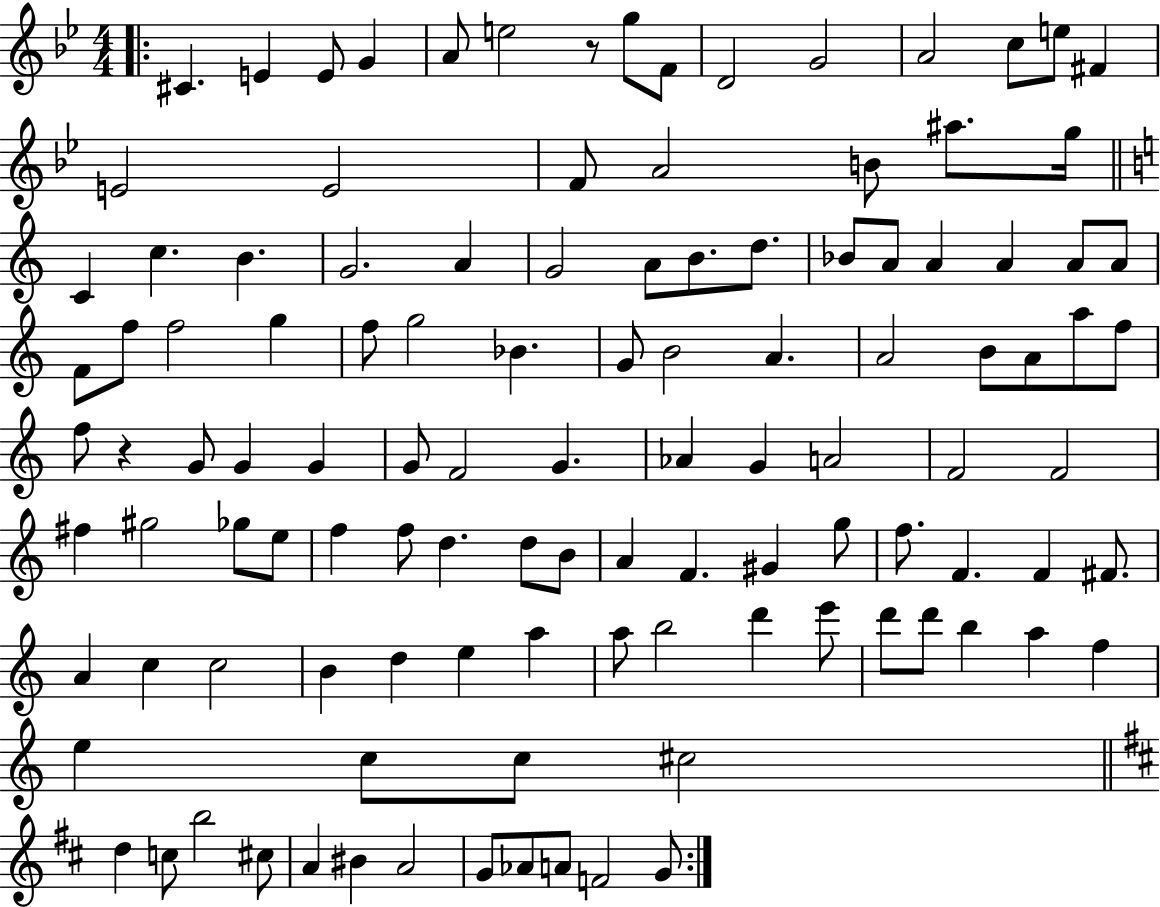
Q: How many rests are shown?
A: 2